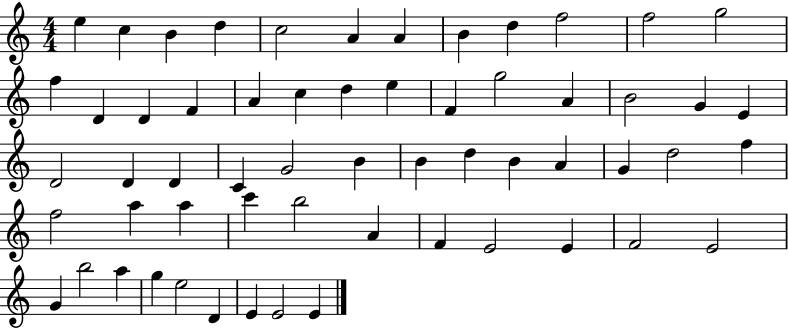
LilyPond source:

{
  \clef treble
  \numericTimeSignature
  \time 4/4
  \key c \major
  e''4 c''4 b'4 d''4 | c''2 a'4 a'4 | b'4 d''4 f''2 | f''2 g''2 | \break f''4 d'4 d'4 f'4 | a'4 c''4 d''4 e''4 | f'4 g''2 a'4 | b'2 g'4 e'4 | \break d'2 d'4 d'4 | c'4 g'2 b'4 | b'4 d''4 b'4 a'4 | g'4 d''2 f''4 | \break f''2 a''4 a''4 | c'''4 b''2 a'4 | f'4 e'2 e'4 | f'2 e'2 | \break g'4 b''2 a''4 | g''4 e''2 d'4 | e'4 e'2 e'4 | \bar "|."
}